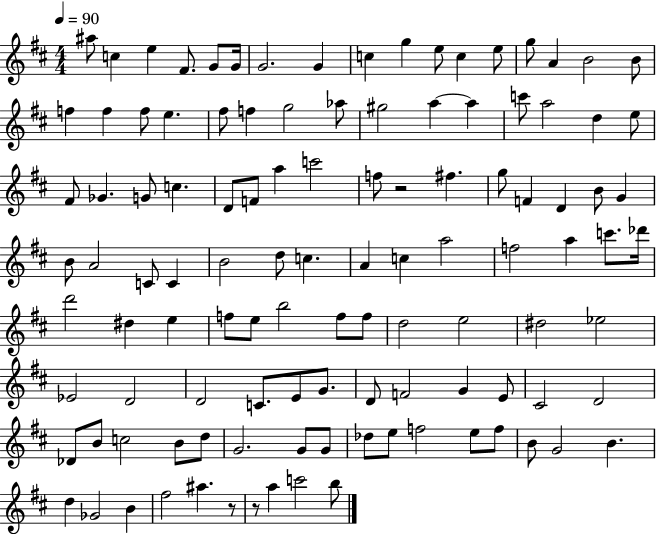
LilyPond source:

{
  \clef treble
  \numericTimeSignature
  \time 4/4
  \key d \major
  \tempo 4 = 90
  ais''8 c''4 e''4 fis'8. g'8 g'16 | g'2. g'4 | c''4 g''4 e''8 c''4 e''8 | g''8 a'4 b'2 b'8 | \break f''4 f''4 f''8 e''4. | fis''8 f''4 g''2 aes''8 | gis''2 a''4~ a''4 | c'''8 a''2 d''4 e''8 | \break fis'8 ges'4. g'8 c''4. | d'8 f'8 a''4 c'''2 | f''8 r2 fis''4. | g''8 f'4 d'4 b'8 g'4 | \break b'8 a'2 c'8 c'4 | b'2 d''8 c''4. | a'4 c''4 a''2 | f''2 a''4 c'''8. des'''16 | \break d'''2 dis''4 e''4 | f''8 e''8 b''2 f''8 f''8 | d''2 e''2 | dis''2 ees''2 | \break ees'2 d'2 | d'2 c'8. e'8 g'8. | d'8 f'2 g'4 e'8 | cis'2 d'2 | \break des'8 b'8 c''2 b'8 d''8 | g'2. g'8 g'8 | des''8 e''8 f''2 e''8 f''8 | b'8 g'2 b'4. | \break d''4 ges'2 b'4 | fis''2 ais''4. r8 | r8 a''4 c'''2 b''8 | \bar "|."
}